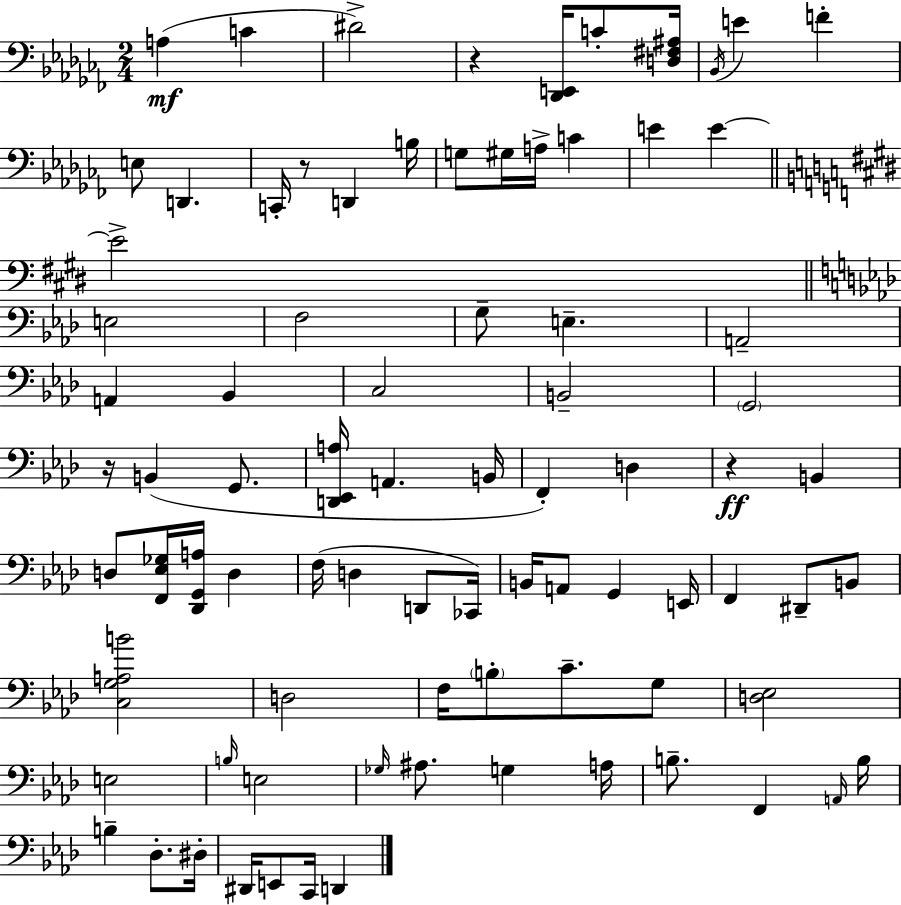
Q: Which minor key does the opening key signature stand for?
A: Ab minor